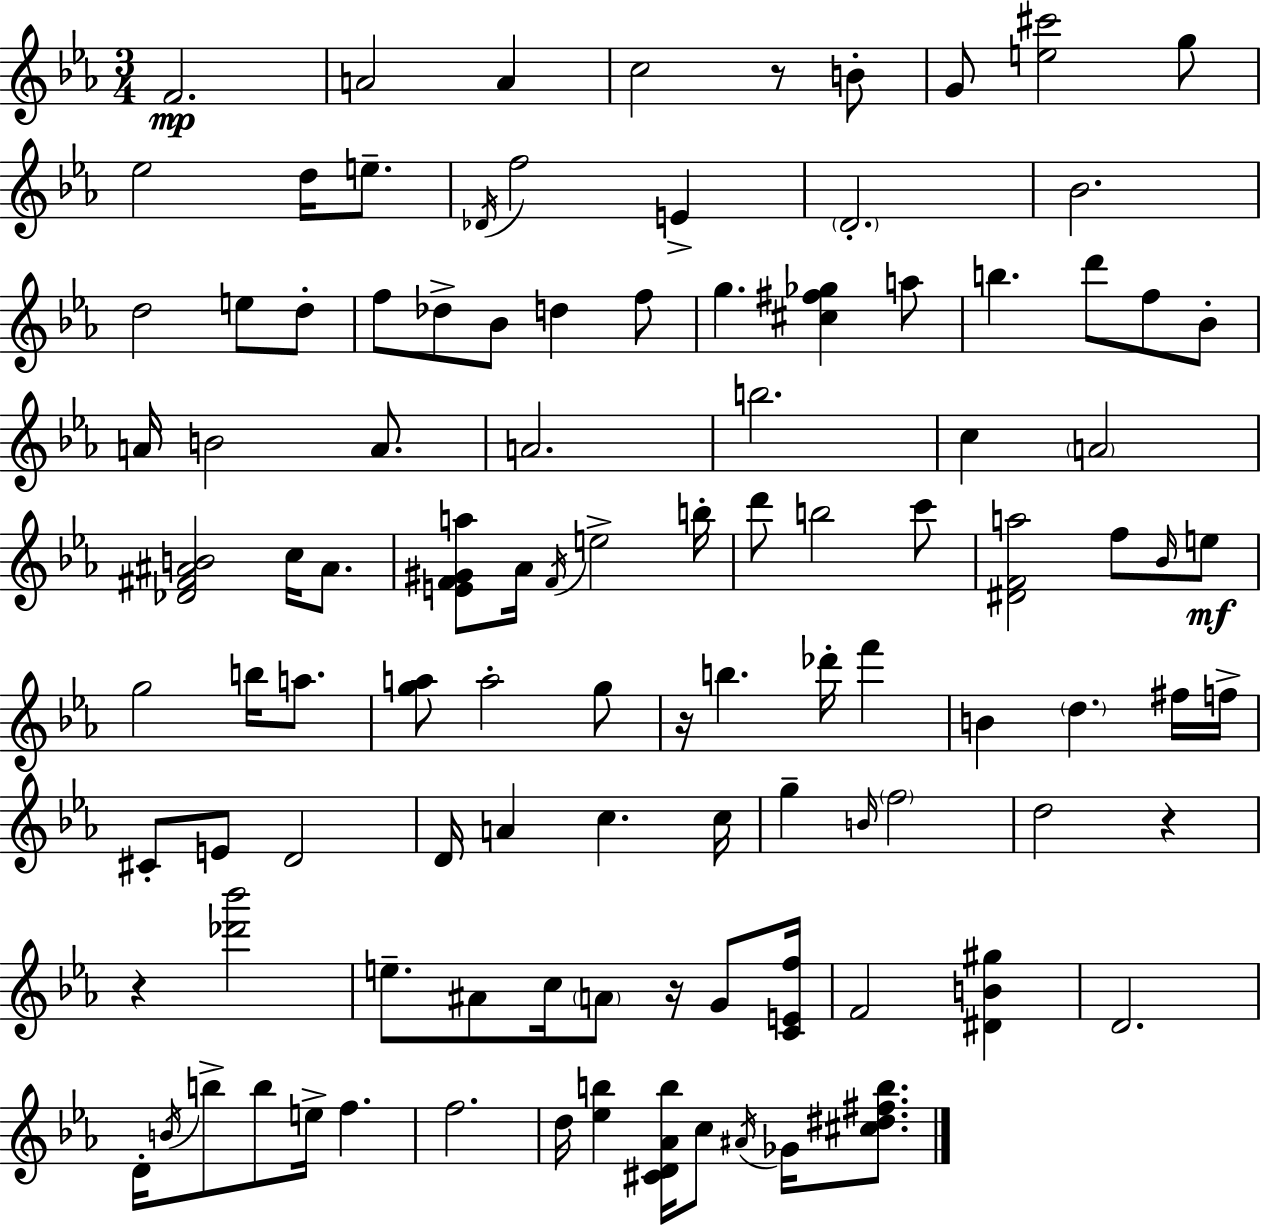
{
  \clef treble
  \numericTimeSignature
  \time 3/4
  \key ees \major
  f'2.\mp | a'2 a'4 | c''2 r8 b'8-. | g'8 <e'' cis'''>2 g''8 | \break ees''2 d''16 e''8.-- | \acciaccatura { des'16 } f''2 e'4-> | \parenthesize d'2.-. | bes'2. | \break d''2 e''8 d''8-. | f''8 des''8-> bes'8 d''4 f''8 | g''4. <cis'' fis'' ges''>4 a''8 | b''4. d'''8 f''8 bes'8-. | \break a'16 b'2 a'8. | a'2. | b''2. | c''4 \parenthesize a'2 | \break <des' fis' ais' b'>2 c''16 ais'8. | <e' f' gis' a''>8 aes'16 \acciaccatura { f'16 } e''2-> b''16-. | d'''8 b''2 c'''8 | <dis' f' a''>2 f''8 \grace { bes'16 } e''8\mf | \break g''2 b''16 a''8. | <g'' a''>8 a''2-. g''8 | r16 b''4. des'''16-. f'''4 | b'4 \parenthesize d''4. fis''16 f''16-> | \break cis'8-. e'8 d'2 | d'16 a'4 c''4. c''16 | g''4-- \grace { b'16 } \parenthesize f''2 | d''2 r4 | \break r4 <des''' bes'''>2 | e''8.-- ais'8 c''16 \parenthesize a'8 r16 g'8 <c' e' f''>16 | f'2 <dis' b' gis''>4 | d'2. | \break d'16-. \acciaccatura { b'16 } b''8-> b''8 e''16-> f''4. | f''2. | d''16 <ees'' b''>4 <cis' d' aes' b''>16 c''8 \acciaccatura { ais'16 } ges'16 <cis'' dis'' fis'' b''>8. | \bar "|."
}